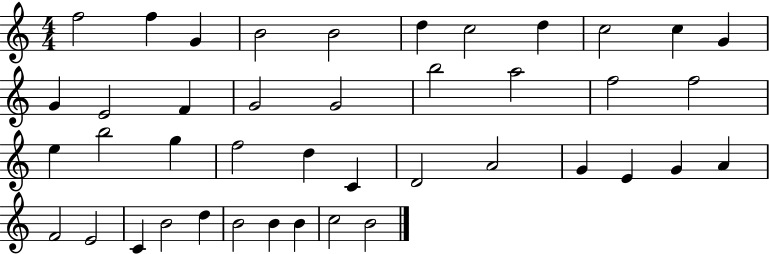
{
  \clef treble
  \numericTimeSignature
  \time 4/4
  \key c \major
  f''2 f''4 g'4 | b'2 b'2 | d''4 c''2 d''4 | c''2 c''4 g'4 | \break g'4 e'2 f'4 | g'2 g'2 | b''2 a''2 | f''2 f''2 | \break e''4 b''2 g''4 | f''2 d''4 c'4 | d'2 a'2 | g'4 e'4 g'4 a'4 | \break f'2 e'2 | c'4 b'2 d''4 | b'2 b'4 b'4 | c''2 b'2 | \break \bar "|."
}